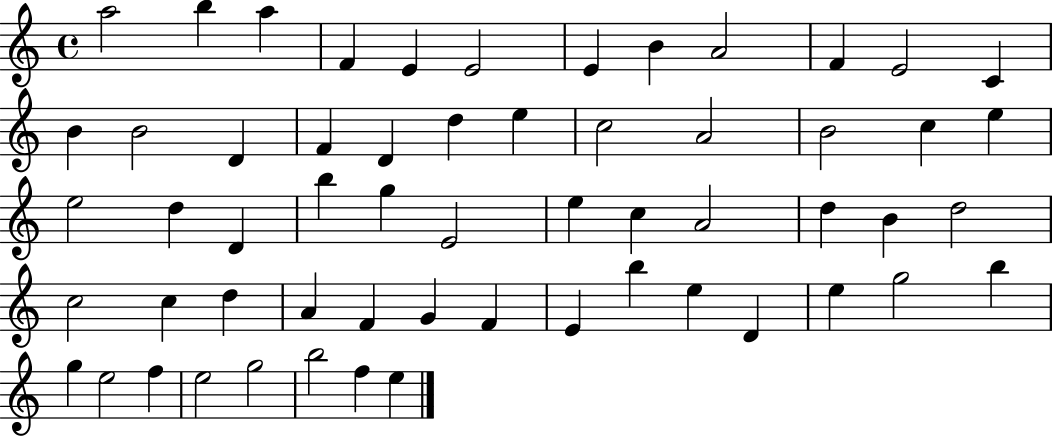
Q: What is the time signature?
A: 4/4